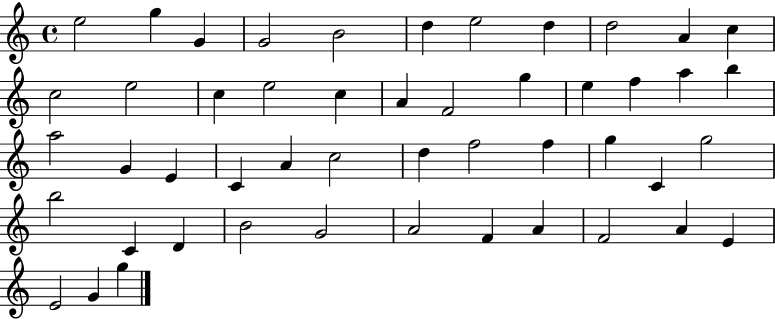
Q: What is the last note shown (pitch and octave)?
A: G5